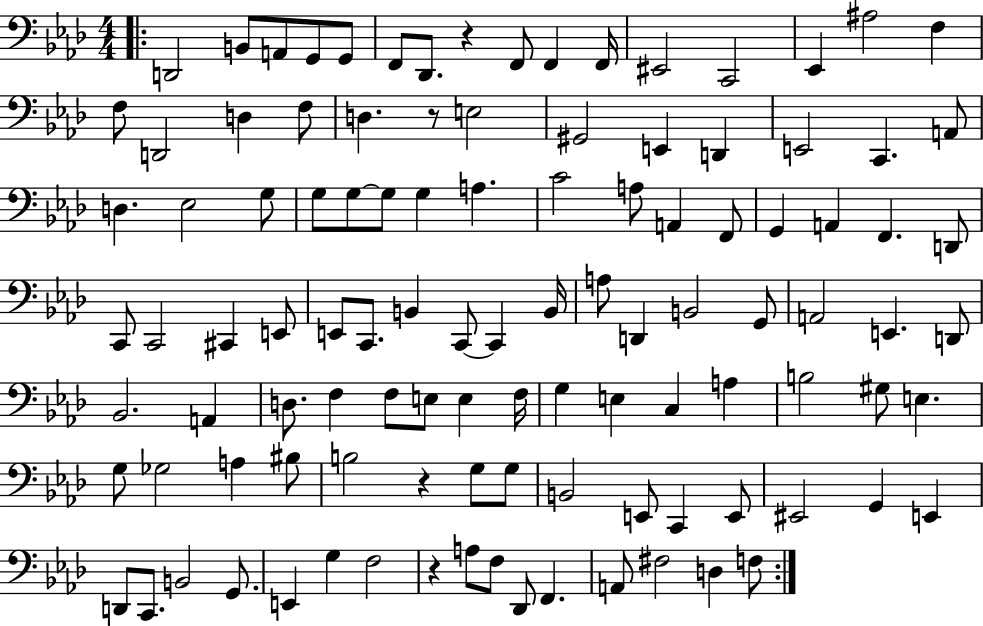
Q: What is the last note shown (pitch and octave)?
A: F3